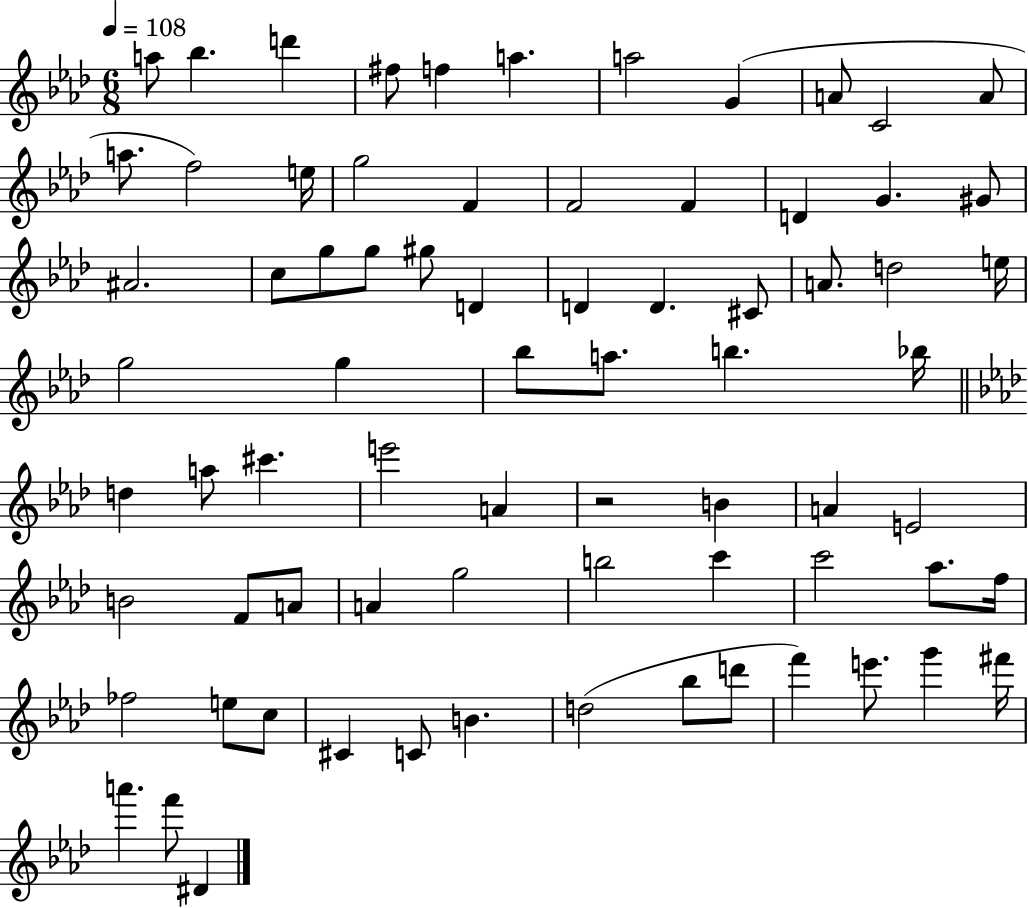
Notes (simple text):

A5/e Bb5/q. D6/q F#5/e F5/q A5/q. A5/h G4/q A4/e C4/h A4/e A5/e. F5/h E5/s G5/h F4/q F4/h F4/q D4/q G4/q. G#4/e A#4/h. C5/e G5/e G5/e G#5/e D4/q D4/q D4/q. C#4/e A4/e. D5/h E5/s G5/h G5/q Bb5/e A5/e. B5/q. Bb5/s D5/q A5/e C#6/q. E6/h A4/q R/h B4/q A4/q E4/h B4/h F4/e A4/e A4/q G5/h B5/h C6/q C6/h Ab5/e. F5/s Fb5/h E5/e C5/e C#4/q C4/e B4/q. D5/h Bb5/e D6/e F6/q E6/e. G6/q F#6/s A6/q. F6/e D#4/q